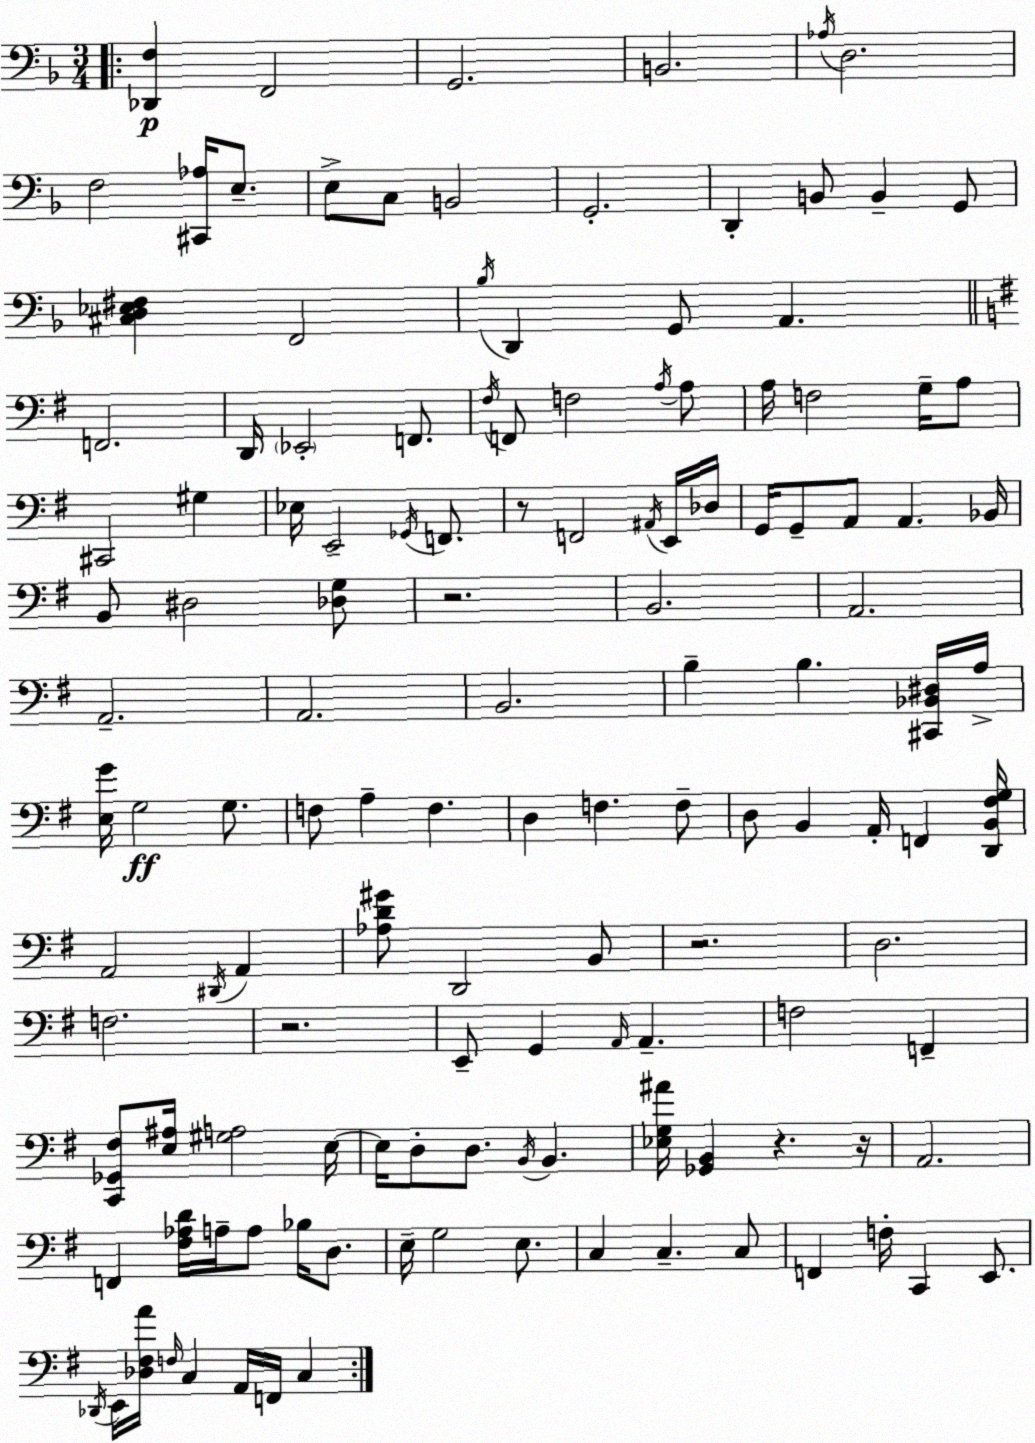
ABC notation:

X:1
T:
M:3/4
L:1/8
K:Dm clef=bass
|: !p![_D,,F,]2 F,,4 | G,,6 | =B,,6 | {/_A,/2} D,6 |
F,4 [^C,,_A,]/2 !tenuto!E,3/2 | !accent!E, C, =B,,4 | .G,,6 | .D,,2 =B,, !tenuto!=B,,2 G,, |
[^C,D,_E,^F,]2 =F,,4 | {/B,/2} D,,2 G,, A,,3 ||
K:G clef=bass
=F,,6 | D,,/2 ._E,,4 =F,,3/2 | {/F,/2} =F,, =F,4 {/A,/2} A, | A,/2 =F,4 !tenuto!G,/2 A, |
^C,,4 ^G,2 | _E,/2 !tenuto!=E,,4 {/_G,,/2} =F,,3/2 | z =F,,4 {/^A,,/2} E,,/2 _D,/2 | G,,/2 !tenuto!G,, A,, A,,3 _B,,/2 |
B,, ^D,4 [_D,G,] | z6 | B,,6 | A,,6 |
!tenuto!A,,6 | A,,6 | B,,6 | !tenuto!B,2 B,3 [^C,,_B,,^D,]/2 !accent!A,/2 |
[E,G]/2 !ff!G,4 G,3/2 | =F, !tenuto!A,2 =F,3 | D,2 =F,3 !tenuto!=F, | D, B,,2 .A,,/2 =F,,2 [D,,B,,^F,G,]/2 |
A,,4 {/^D,,/2} A,,2 | [_A,D^G] D,,4 B,, | z6 | D,6 |
=F,6 | z6 | !tenuto!E,, G,,2 {A,,/2} !tenuto!A,,3 | =F,4 !tenuto!=F,,2 |
[C,,_G,,F,] [E,^A,]/2 [^G,=A,]4 E,/2- | E,/2 .D, D,3/2 {/B,,/2} B,,3 | [_E,G,^A]/2 [_G,,B,,]2 z3 z/2 | A,,6 |
=F,,2 [^F,_A,D]/2 !tenuto!=A,/2 =A, _B,/2 D,3/2 | !tenuto!E,/2 G,4 E,3/2 | C,2 !tenuto!C,3 C, | =F,,2 .=F,/2 C,,2 E,,3/2 |
{/_D,,/2} E,,/2 [_D,F,A]/2 {=F,/2} C,2 A,,/2 =F,,/2 C,2 :|